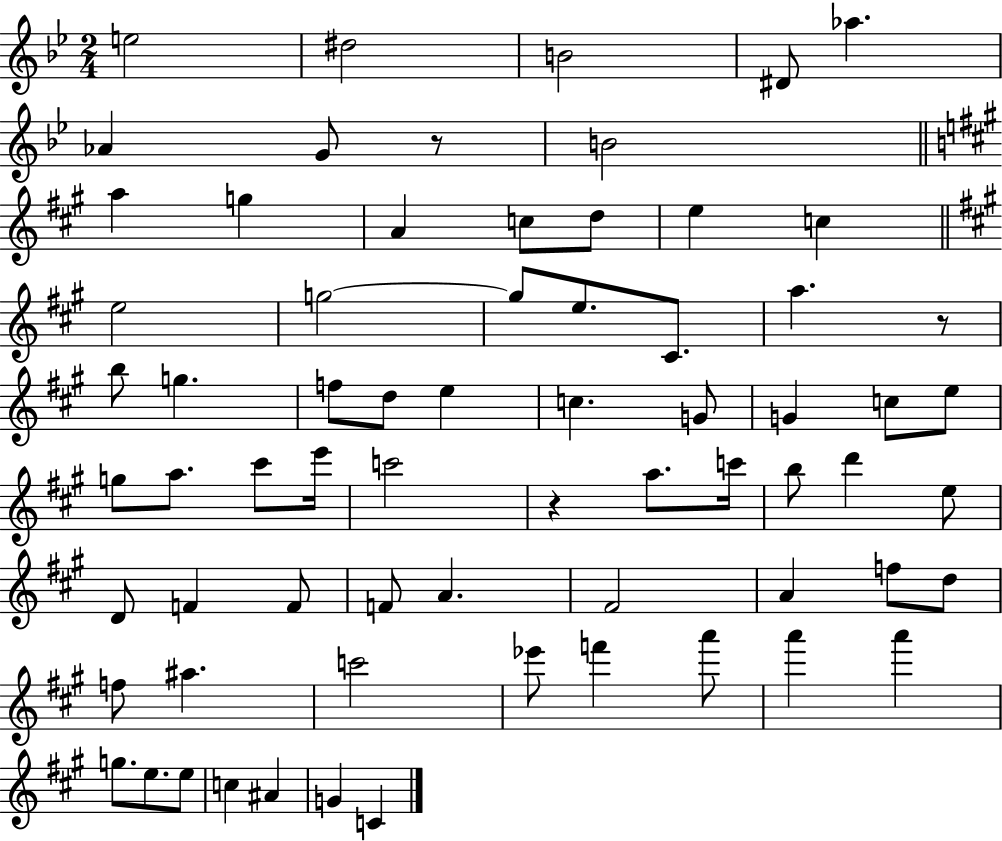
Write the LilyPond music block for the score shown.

{
  \clef treble
  \numericTimeSignature
  \time 2/4
  \key bes \major
  e''2 | dis''2 | b'2 | dis'8 aes''4. | \break aes'4 g'8 r8 | b'2 | \bar "||" \break \key a \major a''4 g''4 | a'4 c''8 d''8 | e''4 c''4 | \bar "||" \break \key a \major e''2 | g''2~ | g''8 e''8. cis'8. | a''4. r8 | \break b''8 g''4. | f''8 d''8 e''4 | c''4. g'8 | g'4 c''8 e''8 | \break g''8 a''8. cis'''8 e'''16 | c'''2 | r4 a''8. c'''16 | b''8 d'''4 e''8 | \break d'8 f'4 f'8 | f'8 a'4. | fis'2 | a'4 f''8 d''8 | \break f''8 ais''4. | c'''2 | ees'''8 f'''4 a'''8 | a'''4 a'''4 | \break g''8. e''8. e''8 | c''4 ais'4 | g'4 c'4 | \bar "|."
}